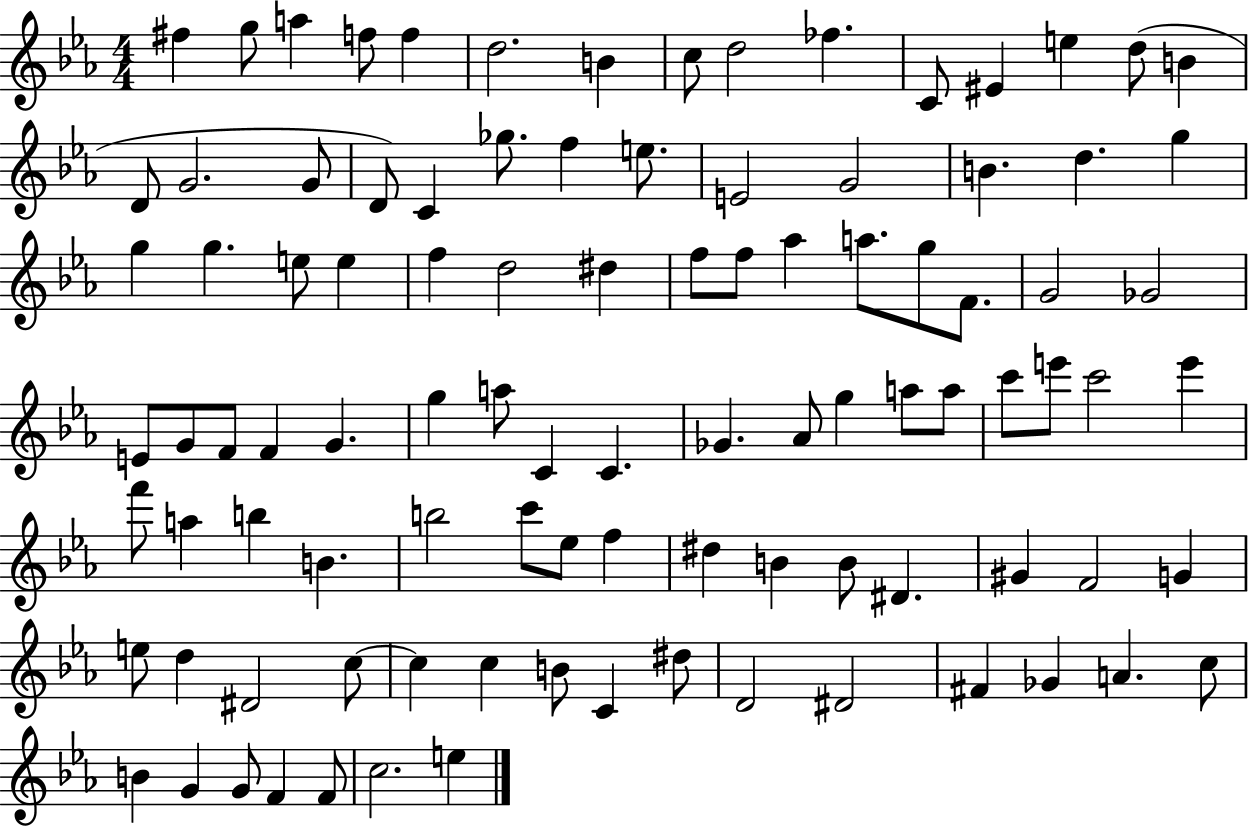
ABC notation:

X:1
T:
M:4/4
L:1/8
K:Eb
^f2 g =a2 =f =f2 | d6 =B2 | c d4 _f3 | C ^E2 =e2 (d =B2 |
D G6 G | D) C2 _g3/2 f2 =e3/2 | =E4 G4 | =B3 d3 g2 |
g2 g3 =e =e2 | f2 d4 ^d2 | f f a2 =a3/2 g F3/2 | G4 _G4 |
=E G F F2 G3 | g2 =a C2 C3 | _G3 A =g2 =a =a | c' =e' c'4 =e'2 |
f' =a2 =b2 =B3 | =b4 c' e f2 | ^d2 =B2 =B ^D3 | ^G2 F4 =G2 |
=e d2 ^D4 c- | c2 c2 =B C2 ^d | D4 ^D4 | ^F2 _G2 =A3 c |
=B2 G2 G F2 F | c6 =e2 |]